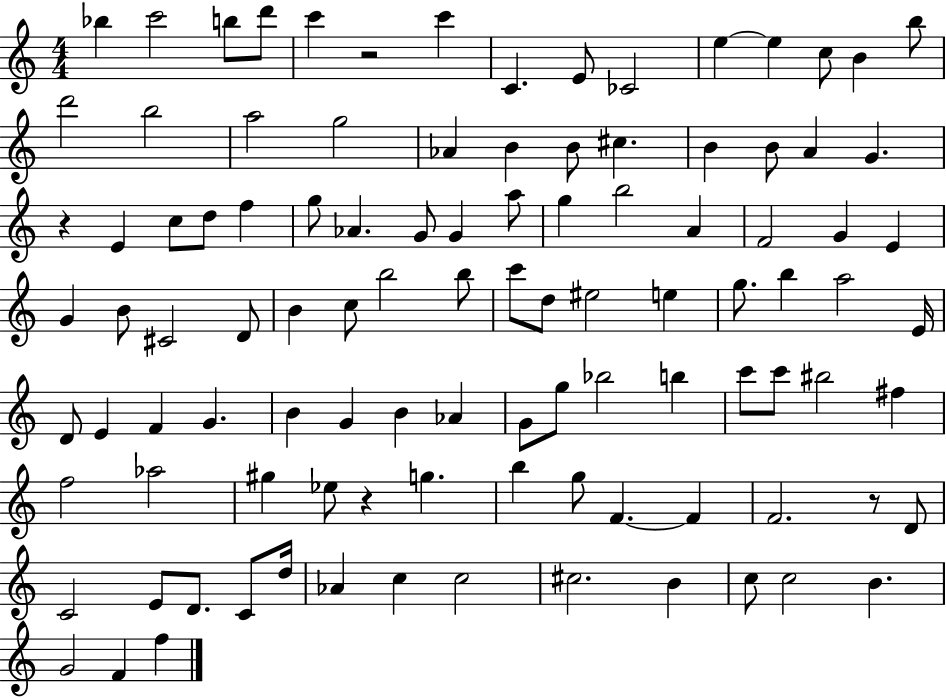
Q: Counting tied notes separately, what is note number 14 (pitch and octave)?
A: B5